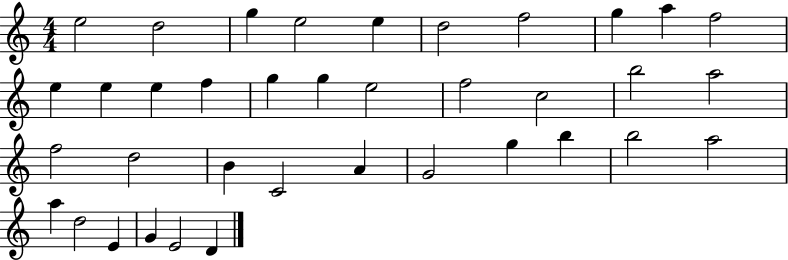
X:1
T:
M:4/4
L:1/8
K:C
e4 d4 | g2 e4 e2 | d4 f4 | g2 a2 f4 |
e2 e2 e2 f2 | g2 g2 e4 | f4 c4 | b4 a4 |
f4 d4 | B2 C4 A2 | G4 g2 b2 | b4 a4 |
a2 d4 E2 | G2 E4 D2 |]